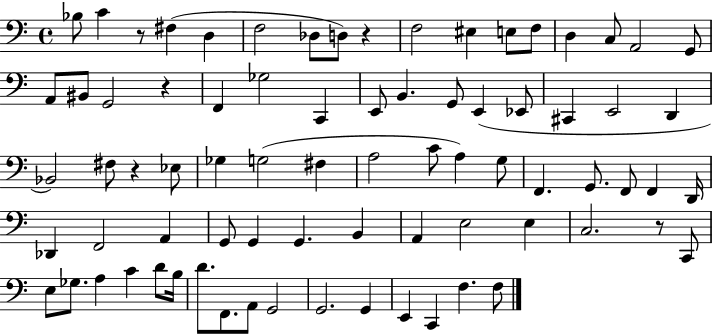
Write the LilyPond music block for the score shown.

{
  \clef bass
  \time 4/4
  \defaultTimeSignature
  \key c \major
  bes8 c'4 r8 fis4( d4 | f2 des8 d8) r4 | f2 eis4 e8 f8 | d4 c8 a,2 g,8 | \break a,8 bis,8 g,2 r4 | f,4 ges2 c,4 | e,8 b,4. g,8 e,4( ees,8 | cis,4 e,2 d,4 | \break bes,2) fis8 r4 ees8 | ges4 g2( fis4 | a2 c'8 a4) g8 | f,4. g,8. f,8 f,4 d,16 | \break des,4 f,2 a,4 | g,8 g,4 g,4. b,4 | a,4 e2 e4 | c2. r8 c,8 | \break e8 ges8. a4 c'4 d'8 b16 | d'8. f,8. a,8 g,2 | g,2. g,4 | e,4 c,4 f4. f8 | \break \bar "|."
}